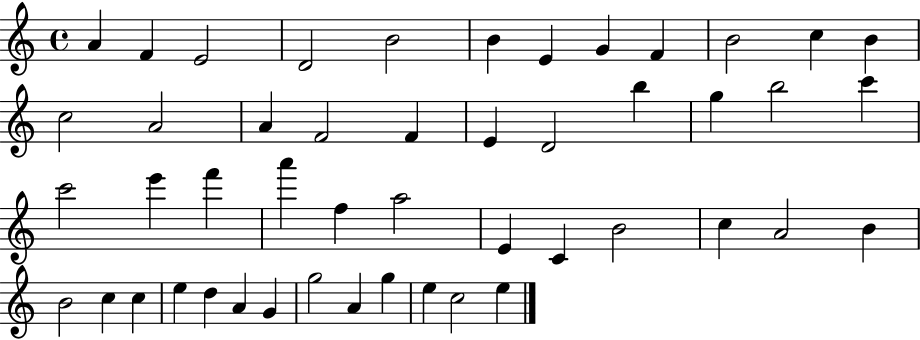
X:1
T:
M:C
L:1/8
K:C
A2 F2 E4 | D4 B4 | B2 E2 G2 F2 | B4 c2 B2 |
c4 A4 | A2 F4 F2 | E2 D4 b2 | g2 b4 c'2 |
c'4 e'2 f'2 | a'2 f2 a4 | E2 C2 B4 | c2 A4 B2 |
B4 c2 c2 | e2 d2 A2 G2 | g4 A2 g2 | e2 c4 e2 |]